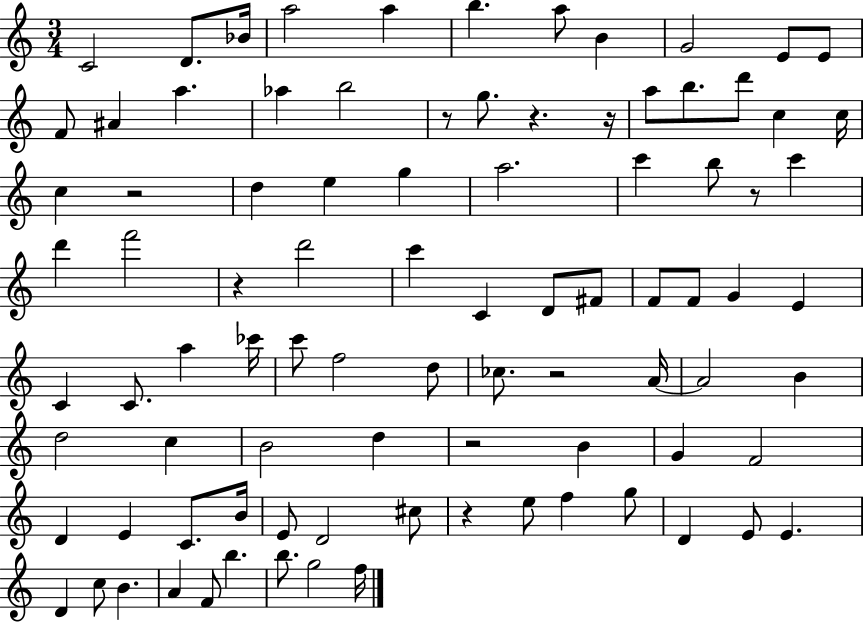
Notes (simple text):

C4/h D4/e. Bb4/s A5/h A5/q B5/q. A5/e B4/q G4/h E4/e E4/e F4/e A#4/q A5/q. Ab5/q B5/h R/e G5/e. R/q. R/s A5/e B5/e. D6/e C5/q C5/s C5/q R/h D5/q E5/q G5/q A5/h. C6/q B5/e R/e C6/q D6/q F6/h R/q D6/h C6/q C4/q D4/e F#4/e F4/e F4/e G4/q E4/q C4/q C4/e. A5/q Cb6/s C6/e F5/h D5/e Cb5/e. R/h A4/s A4/h B4/q D5/h C5/q B4/h D5/q R/h B4/q G4/q F4/h D4/q E4/q C4/e. B4/s E4/e D4/h C#5/e R/q E5/e F5/q G5/e D4/q E4/e E4/q. D4/q C5/e B4/q. A4/q F4/e B5/q. B5/e. G5/h F5/s